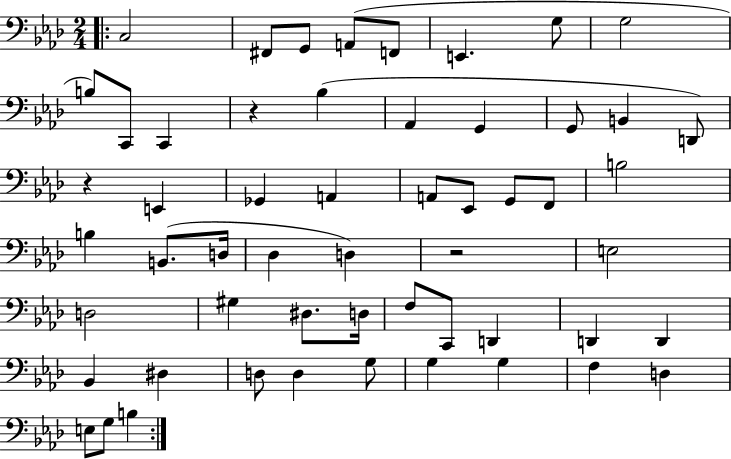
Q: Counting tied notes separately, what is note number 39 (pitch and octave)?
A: D2